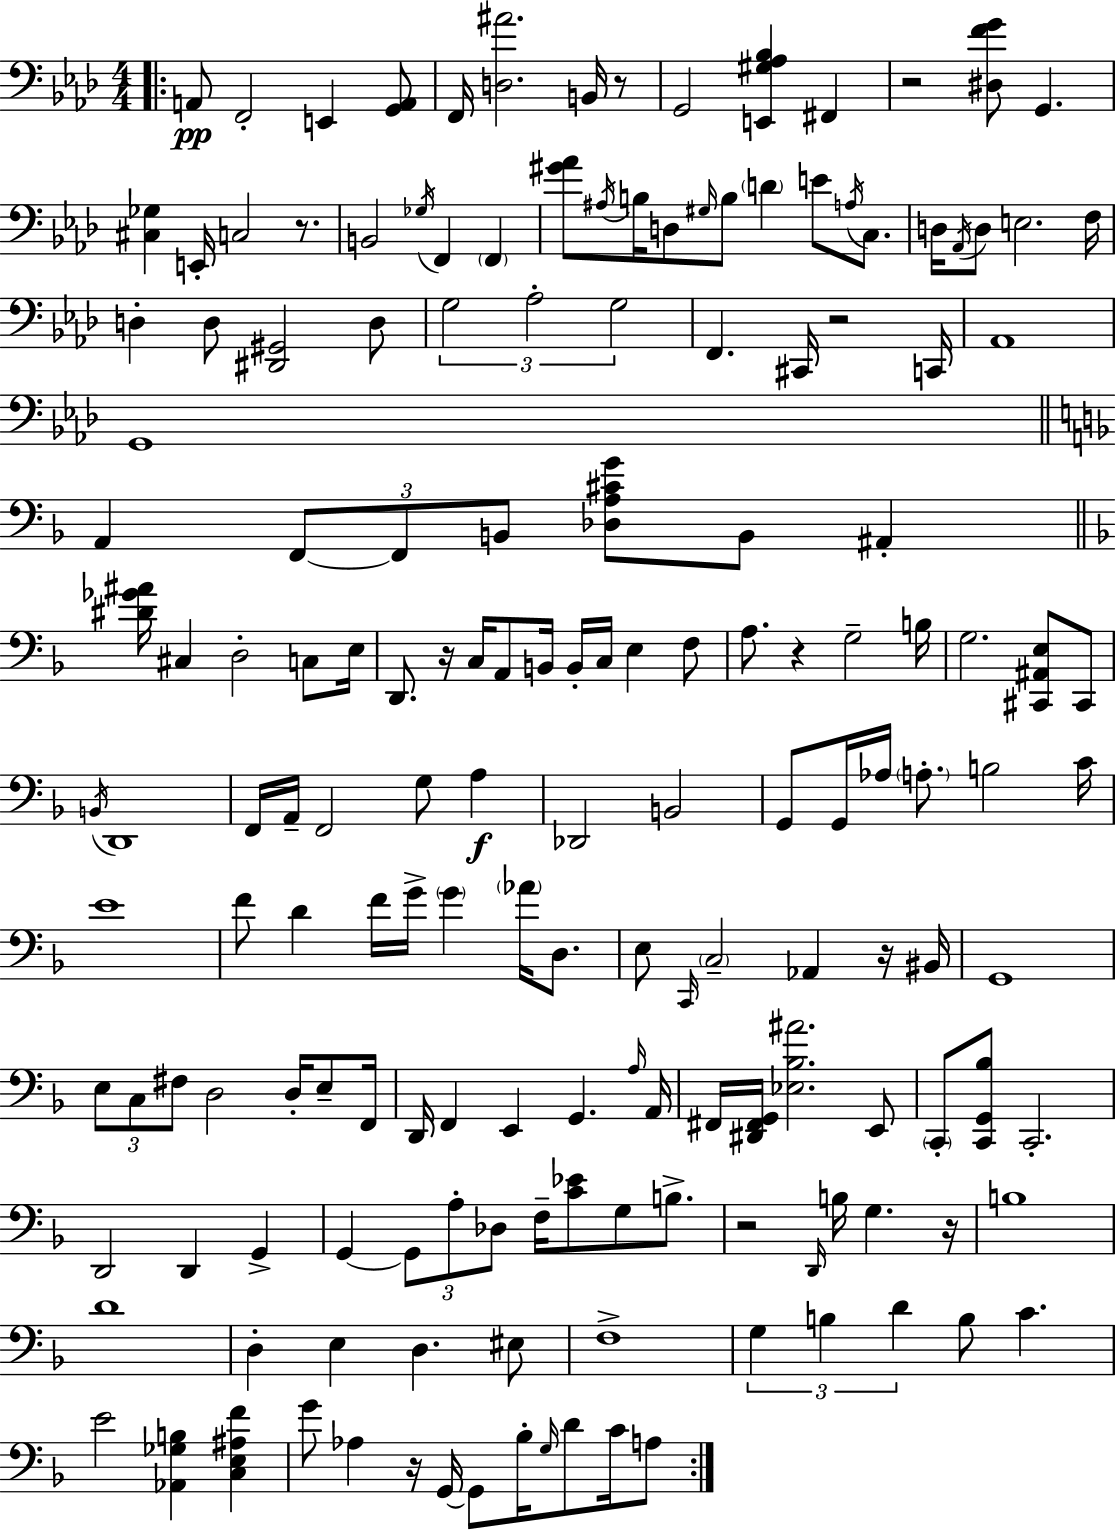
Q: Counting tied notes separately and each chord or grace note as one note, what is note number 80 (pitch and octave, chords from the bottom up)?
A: Db2